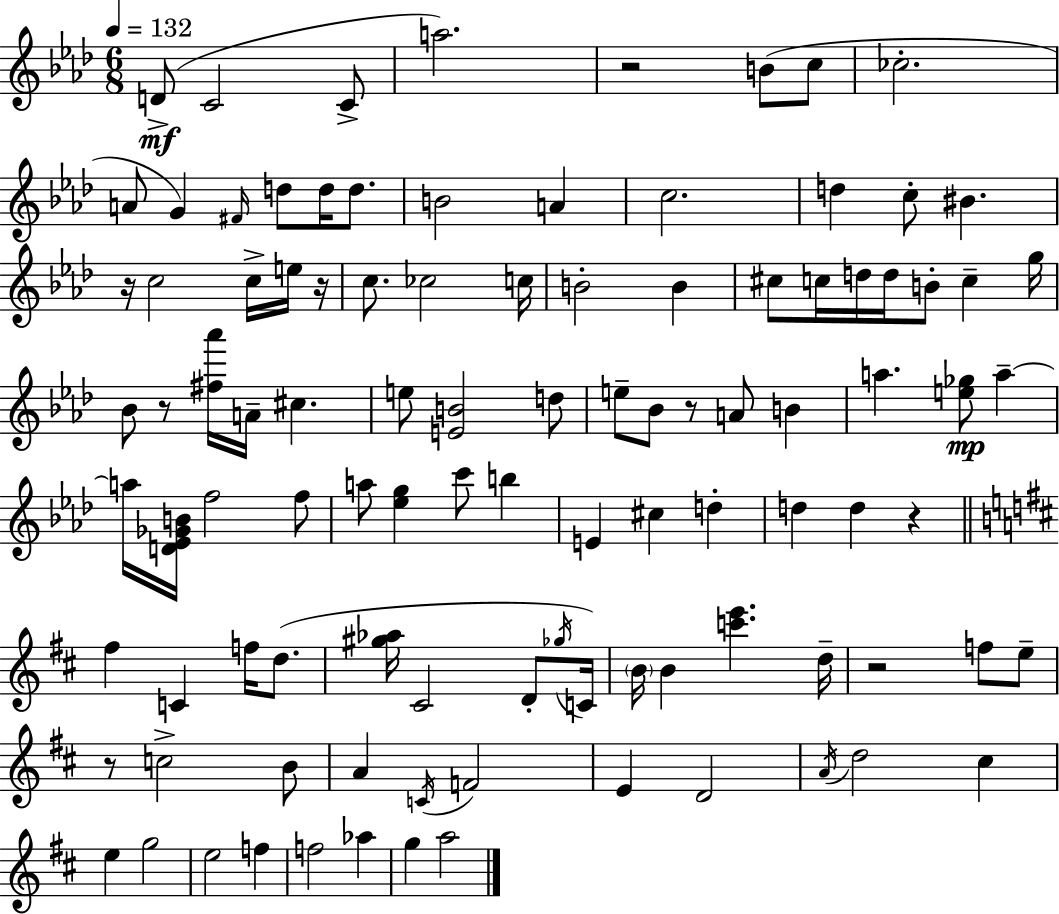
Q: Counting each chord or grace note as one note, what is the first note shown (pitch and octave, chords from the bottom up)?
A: D4